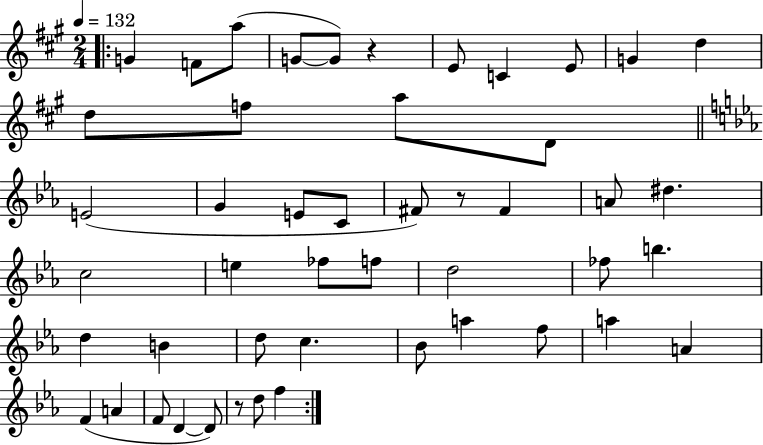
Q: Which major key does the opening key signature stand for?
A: A major